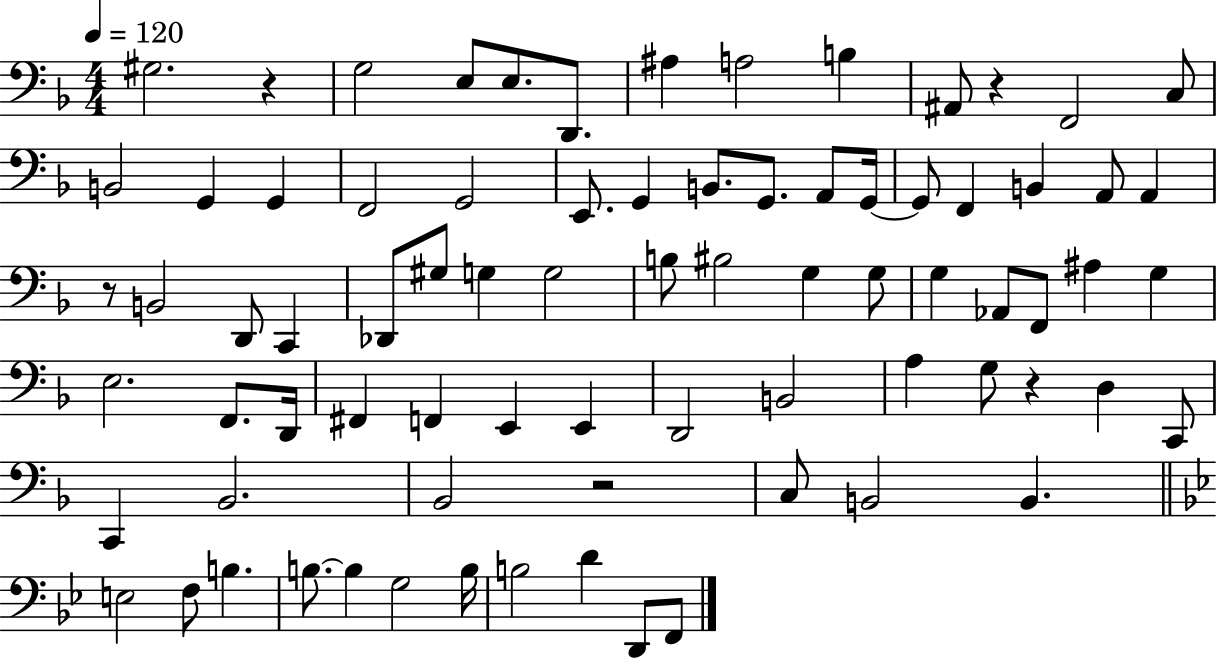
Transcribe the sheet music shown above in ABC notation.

X:1
T:
M:4/4
L:1/8
Q:1/4=120
K:F clef=bass
^G,6 z2 | G,4 E, E,3/2 D,,3/2 | ^A,2 =A,4 =B,2 | ^A,, z2 F,,4 C, |
=B,,4 G,,2 G,,2 | F,,4 G,,4 | E,,3/2 G,,2 =B,,3/2 G,,3/2 A,, G,,/2- | G,, F,,2 =B,,2 A,, A,,2 |
z =B,,4 D,, C,,2 | _D,, ^G, =G,2 =G,4 | =B, ^B,4 G,2 G, | G,2 _A,, F,, ^A,2 G,2 |
E,6 F,,3/2 D,,/2 | ^F,,2 =F,,2 E,,2 E,,2 | D,,4 =B,,4 | A,2 G, z2 D,2 C,, |
C,,2 B,,6 | B,,4 z4 | C, =B,,4 =B,,3 ||
K:Bb clef=bass
=E,4 F, =B,3 | =B,3/2- =B,2 G,4 =B,/2 | =B,4 D2 D,, F,, |]